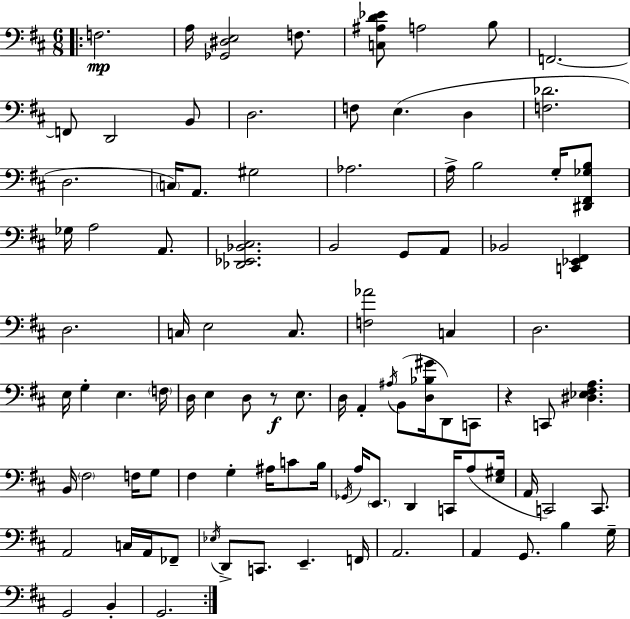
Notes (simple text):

F3/h. A3/s [Gb2,D#3,E3]/h F3/e. [C3,A#3,D4,Eb4]/e A3/h B3/e F2/h. F2/e D2/h B2/e D3/h. F3/e E3/q. D3/q [F3,Db4]/h. D3/h. C3/s A2/e. G#3/h Ab3/h. A3/s B3/h G3/s [D#2,F#2,Gb3,B3]/e Gb3/s A3/h A2/e. [Db2,Eb2,Bb2,C#3]/h. B2/h G2/e A2/e Bb2/h [C2,Eb2,F#2]/q D3/h. C3/s E3/h C3/e. [F3,Ab4]/h C3/q D3/h. E3/s G3/q E3/q. F3/s D3/s E3/q D3/e R/e E3/e. D3/s A2/q {A#3/s} B2/e [D3,Bb3,G#4]/s D2/e C2/e R/q C2/e [D#3,Eb3,F#3,A3]/q. B2/s F#3/h F3/s G3/e F#3/q G3/q A#3/s C4/e B3/s {Gb2/s} A3/s E2/e. D2/q C2/s A3/e [E3,G#3]/s A2/s C2/h C2/e. A2/h C3/s A2/s Fb2/e {Eb3/s} D2/e C2/e. E2/q. F2/s A2/h. A2/q G2/e. B3/q G3/s G2/h B2/q G2/h.